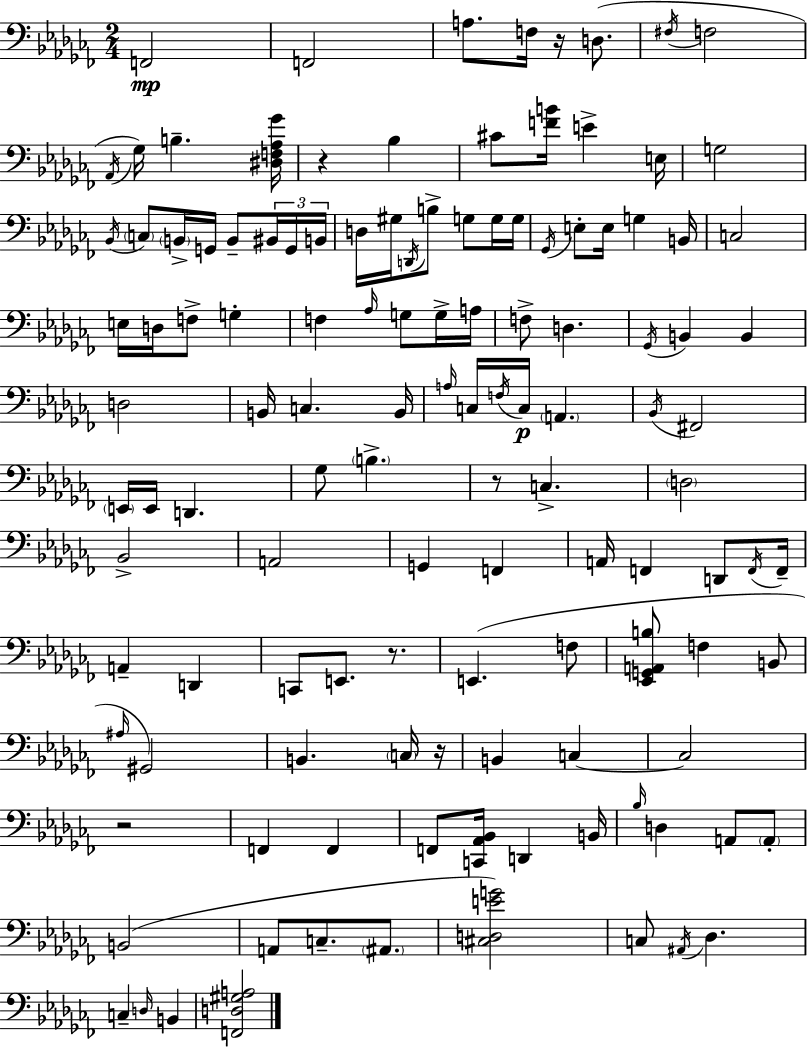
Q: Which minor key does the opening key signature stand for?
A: Ab minor